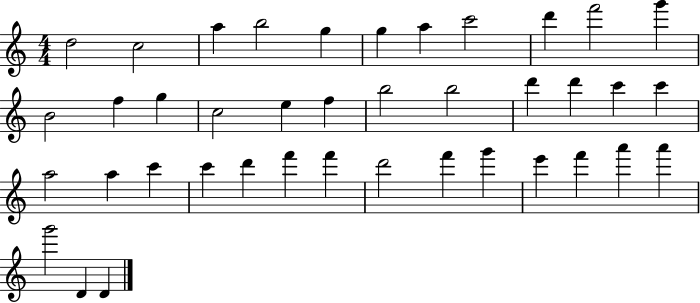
{
  \clef treble
  \numericTimeSignature
  \time 4/4
  \key c \major
  d''2 c''2 | a''4 b''2 g''4 | g''4 a''4 c'''2 | d'''4 f'''2 g'''4 | \break b'2 f''4 g''4 | c''2 e''4 f''4 | b''2 b''2 | d'''4 d'''4 c'''4 c'''4 | \break a''2 a''4 c'''4 | c'''4 d'''4 f'''4 f'''4 | d'''2 f'''4 g'''4 | e'''4 f'''4 a'''4 a'''4 | \break g'''2 d'4 d'4 | \bar "|."
}